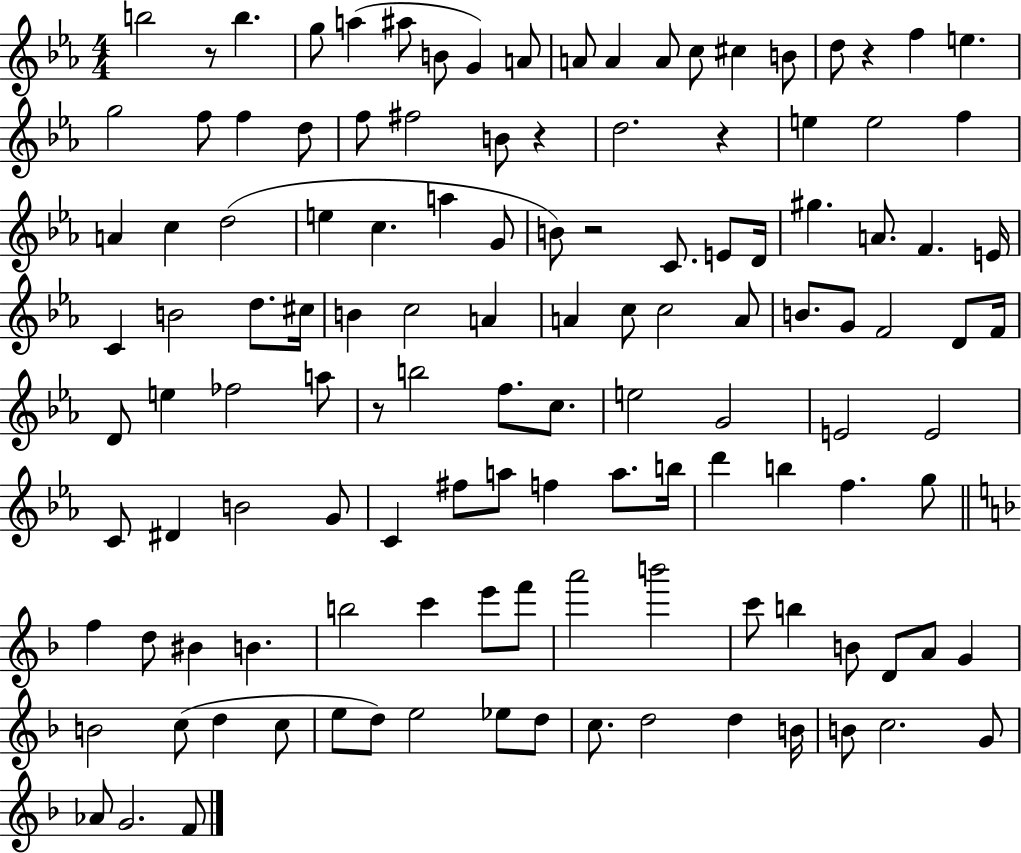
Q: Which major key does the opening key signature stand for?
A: Eb major